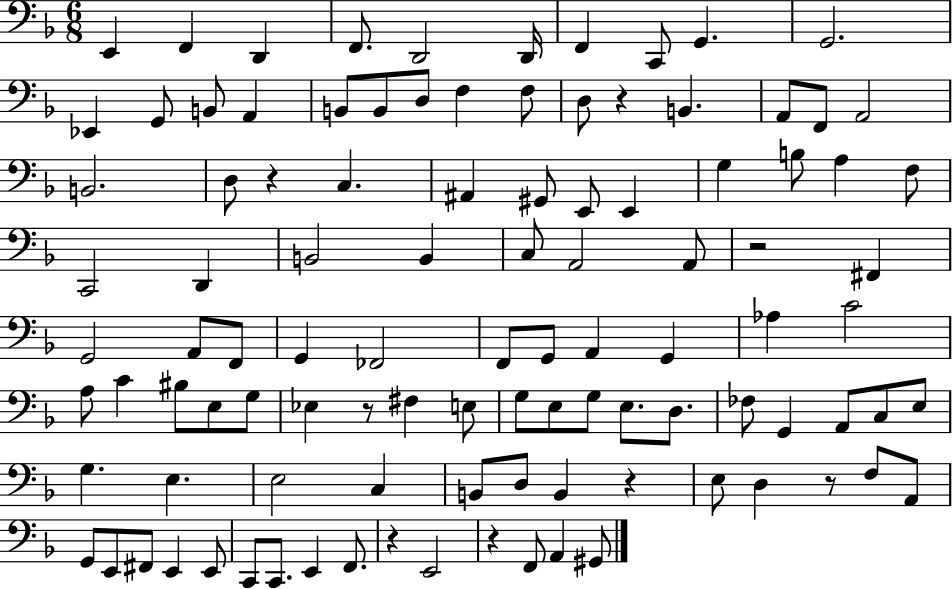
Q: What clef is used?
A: bass